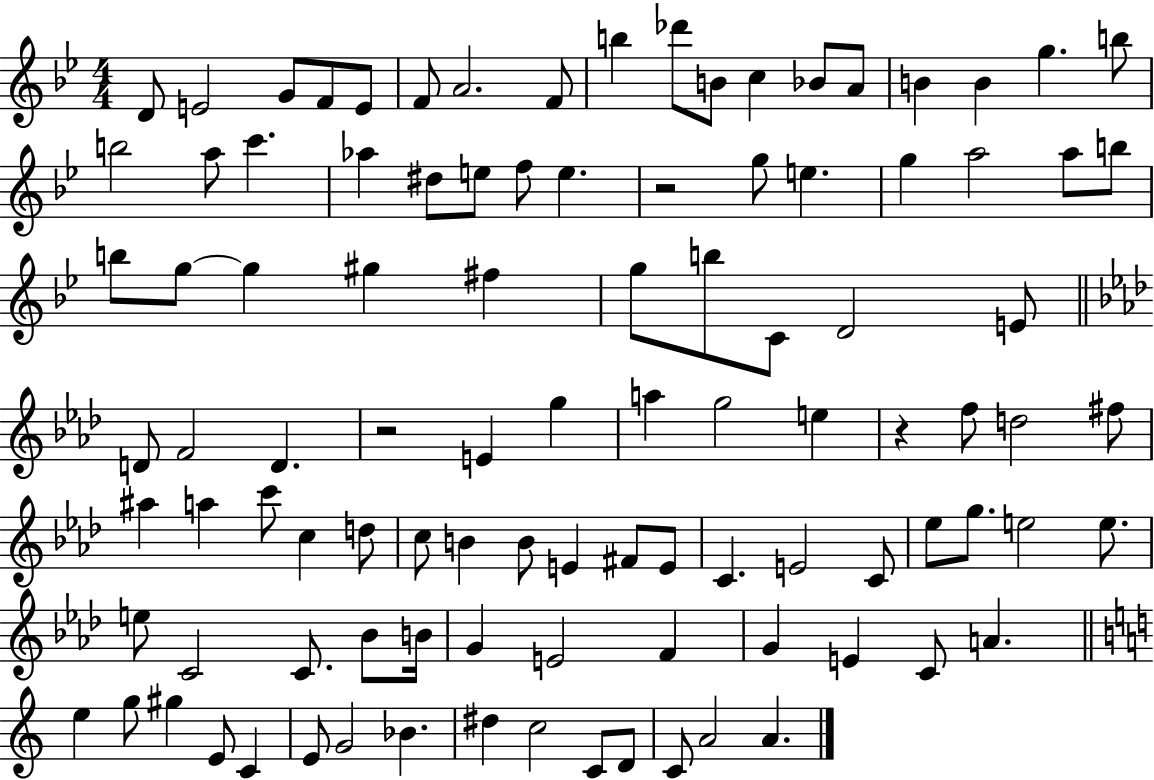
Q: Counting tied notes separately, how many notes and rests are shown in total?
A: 101